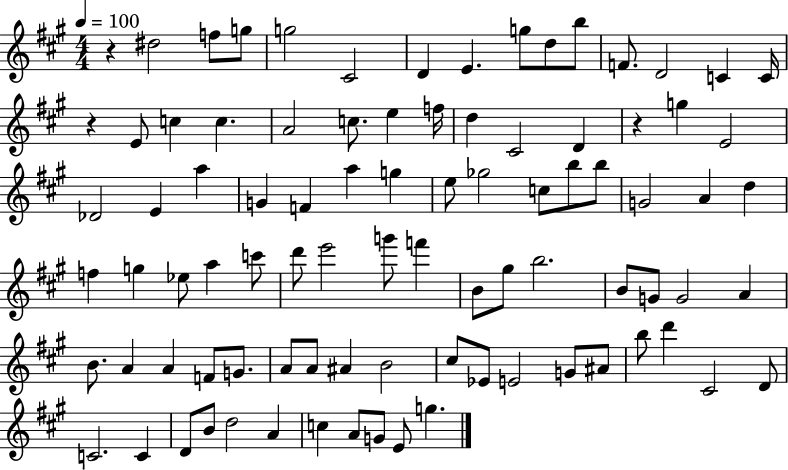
X:1
T:
M:4/4
L:1/8
Q:1/4=100
K:A
z2 ^d4 =f =g | =g4 C4 | D2 E3 =g d b | =F3/2 D4 =C2 =C/2 |
z2 E =c2 =c3 | A4 =c3/2 e2 =f/2 | d2 C4 D2 | z2 =g2 E4 |
_D4 E2 a2 | =G2 =F2 a2 =g2 | e _g4 =c b b | =G4 A2 d2 |
=f2 =g2 _e a2 =c' | d' e'4 =g' =f'2 | B g b6 | B =G =G4 A2 |
B3/2 A2 A2 =F =G3/2 | A A ^A2 B4 | c _E =E4 =G ^A | b d'2 C4 D |
=C6 =C2 | D B d4 A2 | =c2 A =G E =g3 |]